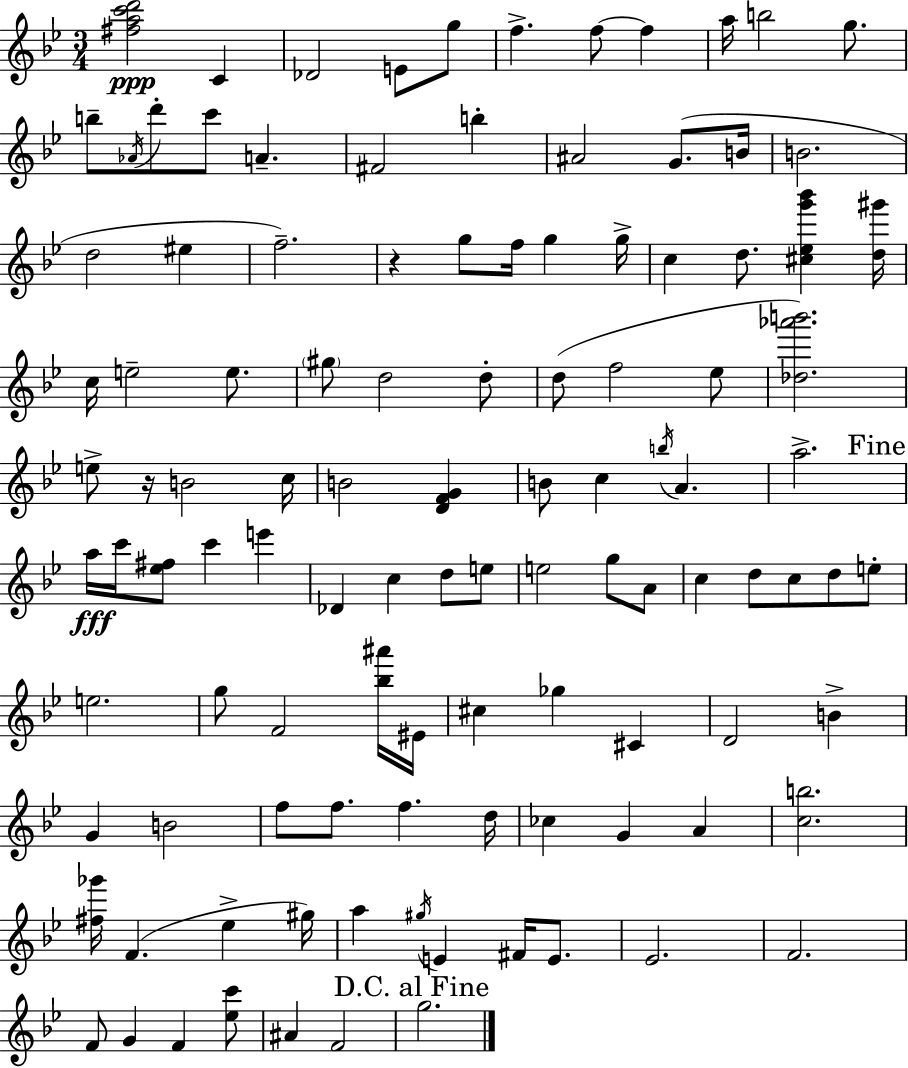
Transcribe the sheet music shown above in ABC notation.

X:1
T:
M:3/4
L:1/8
K:Bb
!ppp![^fac'd']4 C2 | _D4 =E g | !accent!f3 f- f2 | a/2 =b4 g3/2 |
!tenuto!=b {/_A/2} .d' c' !tenuto!=A3 | ^F4 .=b2 | ^A4 (G3/2 =B/2 | =B6 |
d4 ^e2 | !tenuto!f6) | z2 g f/2 g2 !accent!g/2 | c2 d3/2 [^ceg'b']2 [d^g']/2 |
c/2 !tenuto!=e4 =e3/2 | ^g d4 .d | (d f4 e | [_d_a'=b']6) |
!accent!=e z/2 =B4 c/2 | =B4 [DFG]2 | =B c2 {/=b/2} A3 | !accent!a6 "^Fine"|
!fff!a/2 c'/2 [e^f] c'2 =e'2 | _D2 c2 =d =e | =e4 g A | c2 d c d .=e |
=e6 | g F4 [b^a']/2 ^E/2 | ^c2 _g2 ^C2 | D4 !accent!=B2 |
G2 =B4 | f f3/2 f3 d/2 | _c2 G2 A2 | [c=b]6 |
[^f_g']/2 (=F3 !accent!e2 ^g/2) | a2 {/^g/2} =E2 ^F/2 =E3/2 | E6 | F6 |
F G2 F2 [ec'] | ^A2 F4 | g6 "^D.C. al Fine"|]